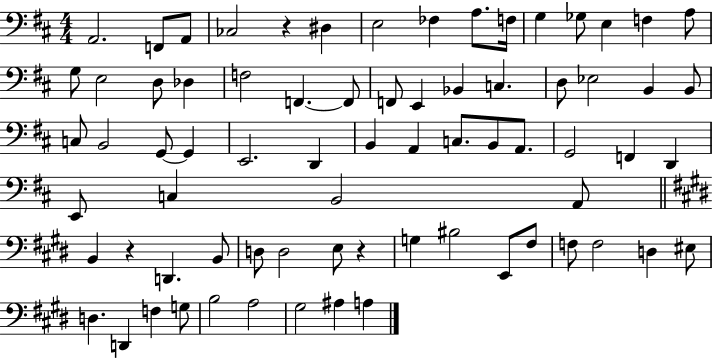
{
  \clef bass
  \numericTimeSignature
  \time 4/4
  \key d \major
  a,2. f,8 a,8 | ces2 r4 dis4 | e2 fes4 a8. f16 | g4 ges8 e4 f4 a8 | \break g8 e2 d8 des4 | f2 f,4.~ f,8 | f,8 e,4 bes,4 c4. | d8 ees2 b,4 b,8 | \break c8 b,2 g,8~ g,4 | e,2. d,4 | b,4 a,4 c8. b,8 a,8. | g,2 f,4 d,4 | \break e,8 c4 b,2 a,8 | \bar "||" \break \key e \major b,4 r4 d,4. b,8 | d8 d2 e8 r4 | g4 bis2 e,8 fis8 | f8 f2 d4 eis8 | \break d4. d,4 f4 g8 | b2 a2 | gis2 ais4 a4 | \bar "|."
}